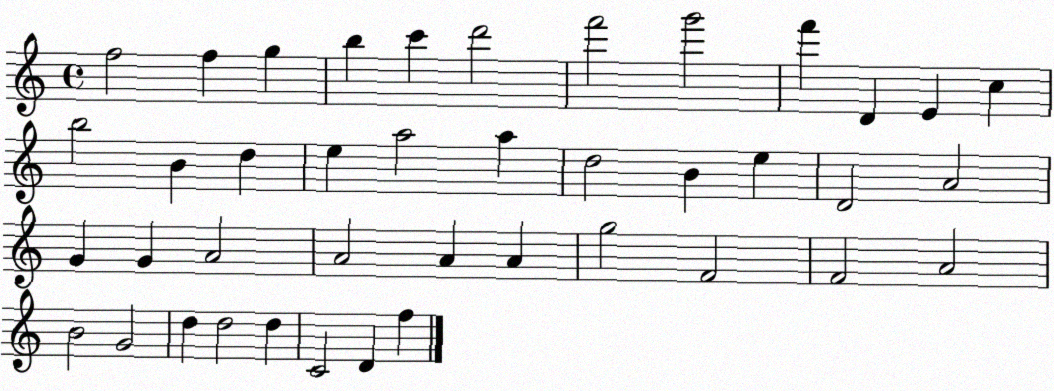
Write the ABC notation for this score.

X:1
T:
M:C
L:1/8
K:C
f4 f2 g2 | b2 c'2 d'4 | f'4 g'4 | f'2 D2 E2 c2 |
b4 B2 d2 | e2 a4 a2 | d4 B2 e2 | D4 A4 |
G2 G2 A4 | A4 A2 A2 | g4 F4 | F4 A4 |
B4 G4 | d2 d4 d2 | C4 D2 f2 |]